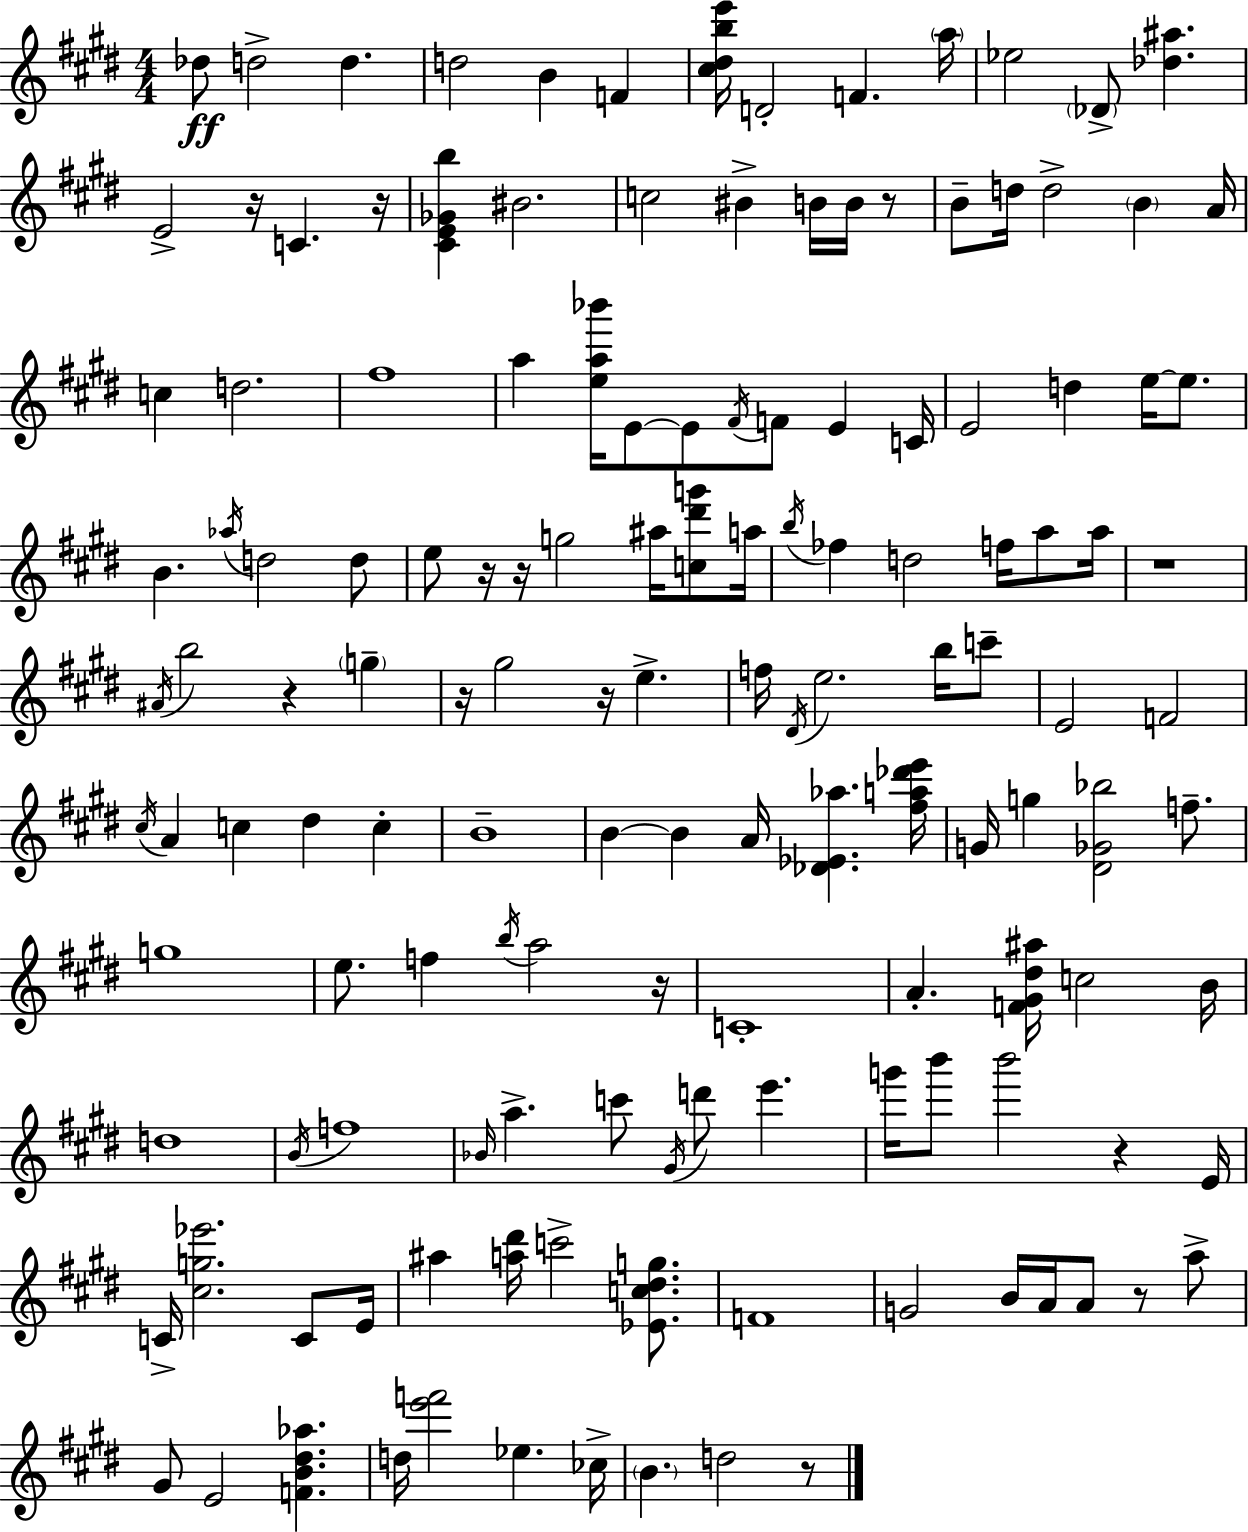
X:1
T:
M:4/4
L:1/8
K:E
!ff!_d !accent!=d4 =d3 | =d4 B2 =F2 | [cdbe']/2 .=D4 =F3 a/2 | _e4 !accent!_D [_d^a]3 |
!accent!E4 z/2 =C3 z/2 | [CE_Gb]2 ^B6 | =c4 !accent!^B2 =B/2 =B/2 z | !tenuto!B =d/2 !accent!=d4 B2 A/2 |
=c2 =d6 | f8 | a2 [ea_b']/2 E- E {/F/2} =F E2 =C/2 | E4 =d2 e/2- e3/2 |
B3 {/_a/2} =d4 =d | e z/2 z/2 =g4 ^a/2 [=cd'=g'] =a/2 | {/b/2} _f2 =d4 =f/2 a a/2 | z8 |
{/^A/2} b4 z2 !tenuto!=g2 | z/2 g4 z/2 !accent!e3 | =f/2 {/D/2} e6 b/2 !tenuto!=c' | E4 =F4 |
{/c/2} A2 =c2 d2 .=c2 | !tenuto!B8 | B2- B2 A/2 [_D_E_a]3 [f=a_d'=e']/2 | =G/2 =g2 [D_G_b]4 !tenuto!=f3/2 |
=g8 | e3/2 =f2 {/b/2} a4 z/2 | .=C8 | .A3 [=FGd^a]/2 =c4 B/2 |
=d8 | {/B/2} =f8 | {_B/2} !accent!a3 =c' {/G/2} =d' e'3 | =g'/2 b' b'4 z2 E/2 |
!accent!=C/2 [^c=g_e']6 =C =E/2 | ^a2 [=ad']/2 !accent!=c'4 [_E=cd=g]3/2 | =F8 | =G4 B/2 A/2 A z !accent!a |
G E4 [=FBd_a]3 | =d/2 [e'=f']4 _e3 !accent!_c/2 | B3 =d4 z |]